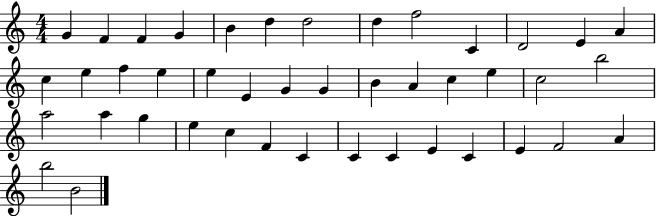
G4/q F4/q F4/q G4/q B4/q D5/q D5/h D5/q F5/h C4/q D4/h E4/q A4/q C5/q E5/q F5/q E5/q E5/q E4/q G4/q G4/q B4/q A4/q C5/q E5/q C5/h B5/h A5/h A5/q G5/q E5/q C5/q F4/q C4/q C4/q C4/q E4/q C4/q E4/q F4/h A4/q B5/h B4/h